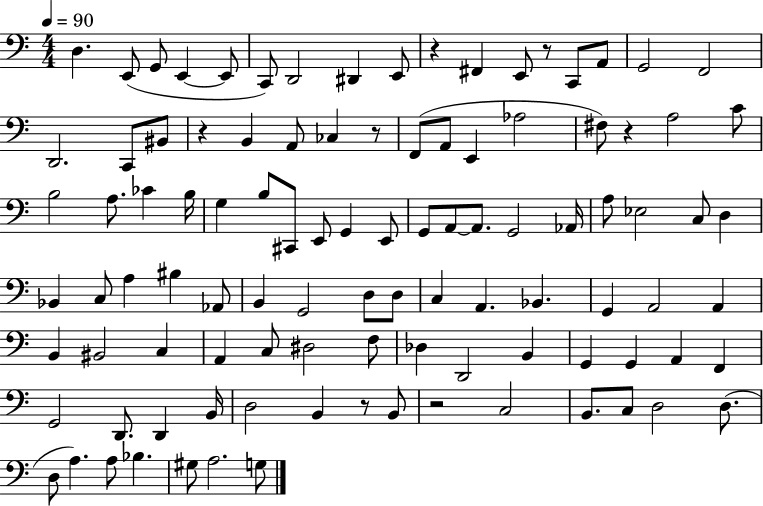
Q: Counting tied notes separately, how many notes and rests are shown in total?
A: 102